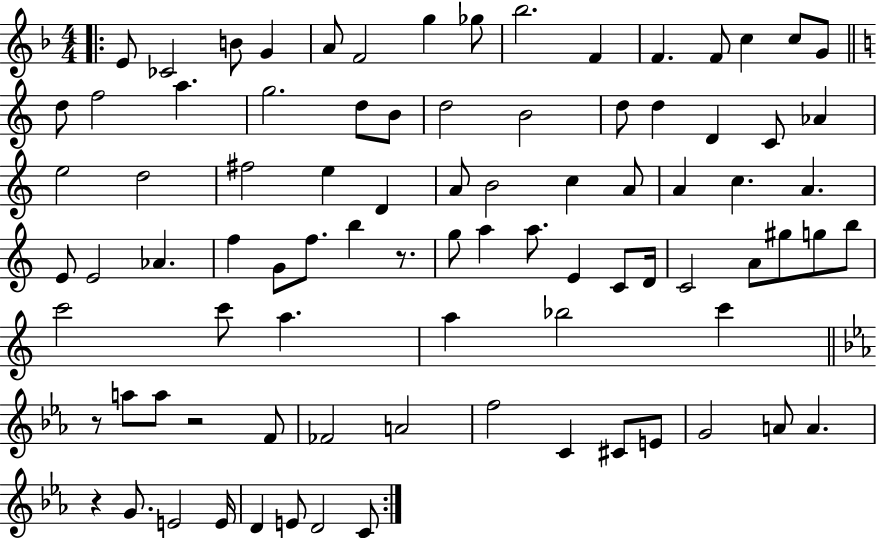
E4/e Cb4/h B4/e G4/q A4/e F4/h G5/q Gb5/e Bb5/h. F4/q F4/q. F4/e C5/q C5/e G4/e D5/e F5/h A5/q. G5/h. D5/e B4/e D5/h B4/h D5/e D5/q D4/q C4/e Ab4/q E5/h D5/h F#5/h E5/q D4/q A4/e B4/h C5/q A4/e A4/q C5/q. A4/q. E4/e E4/h Ab4/q. F5/q G4/e F5/e. B5/q R/e. G5/e A5/q A5/e. E4/q C4/e D4/s C4/h A4/e G#5/e G5/e B5/e C6/h C6/e A5/q. A5/q Bb5/h C6/q R/e A5/e A5/e R/h F4/e Fb4/h A4/h F5/h C4/q C#4/e E4/e G4/h A4/e A4/q. R/q G4/e. E4/h E4/s D4/q E4/e D4/h C4/e